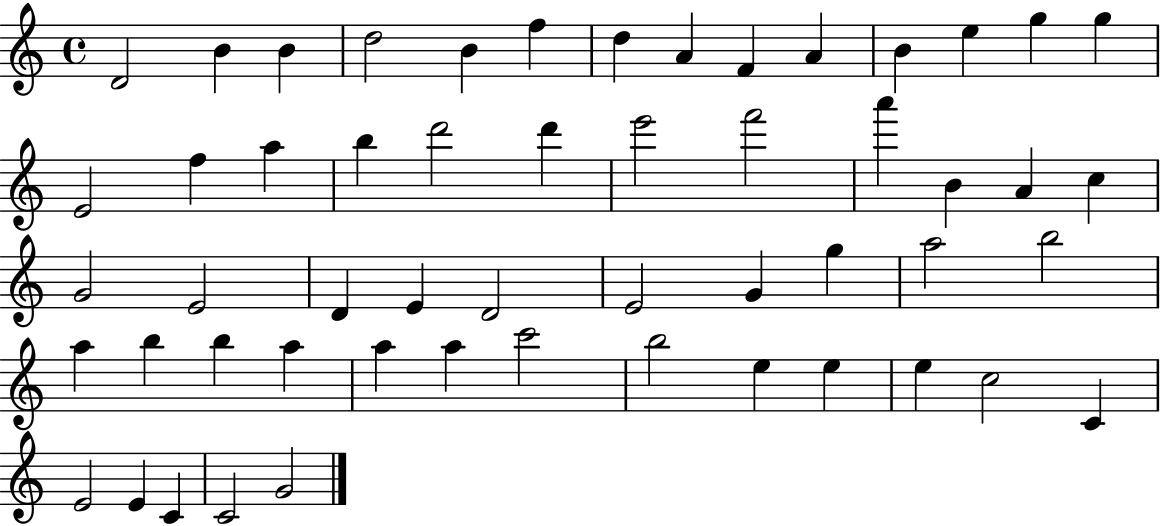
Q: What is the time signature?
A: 4/4